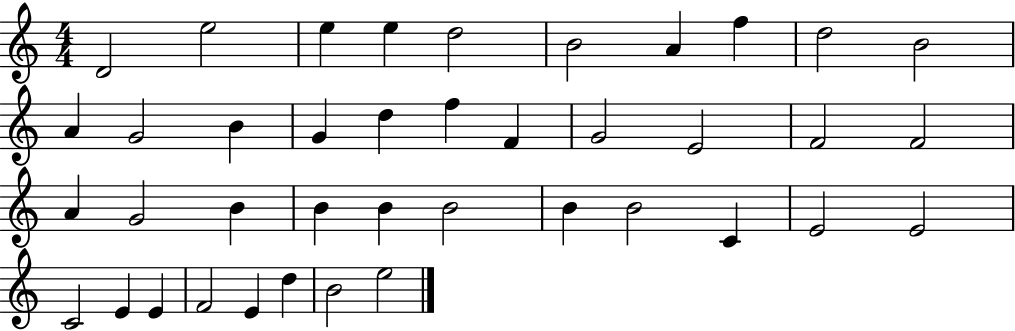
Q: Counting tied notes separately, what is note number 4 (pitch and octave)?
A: E5